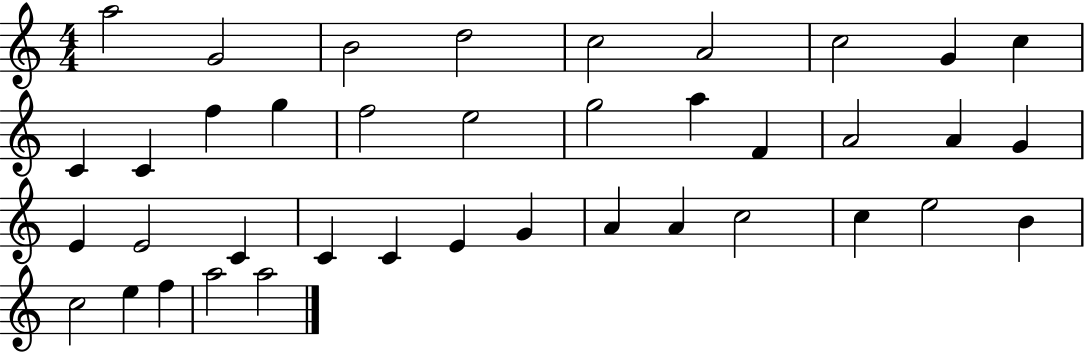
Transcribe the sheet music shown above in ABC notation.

X:1
T:
M:4/4
L:1/8
K:C
a4 G4 | B4 d4 | c4 A4 | c4 G2 c2 |
C2 C2 f2 g2 | f4 e4 | g4 a2 F2 | A4 A2 G2 |
E2 E4 C2 | C2 C2 E2 G2 | A2 A2 c4 | c2 e4 B2 |
c4 e2 f2 | a4 a4 |]